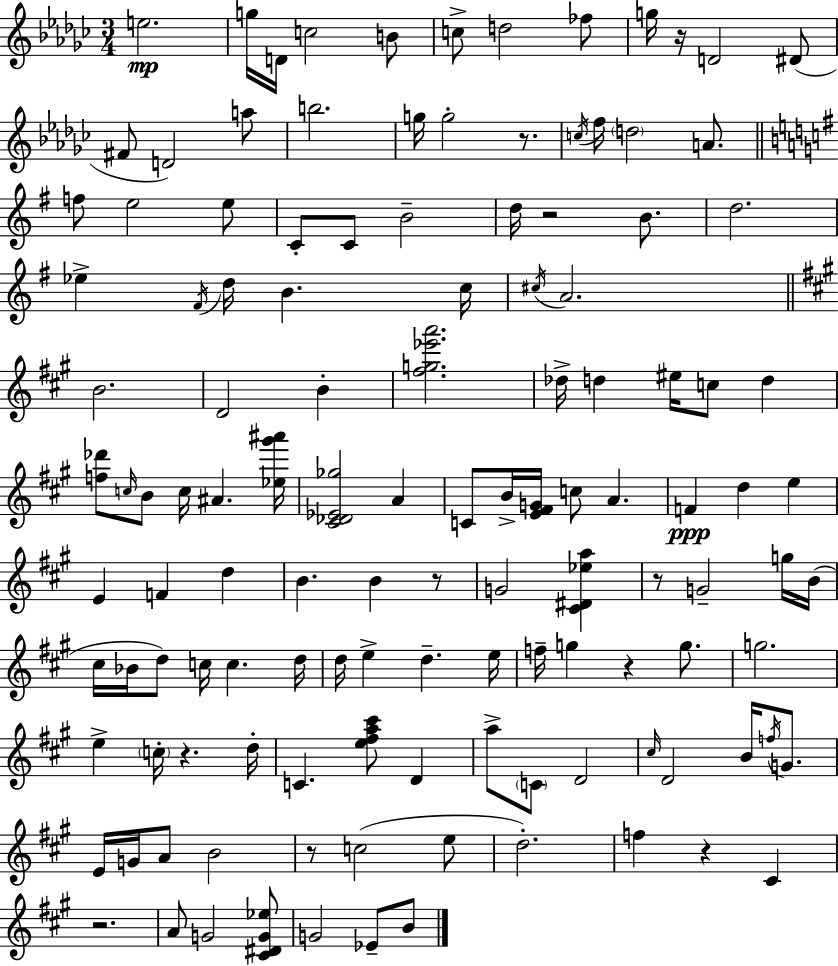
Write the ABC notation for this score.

X:1
T:
M:3/4
L:1/8
K:Ebm
!mp!=e6 | =g/2 =D/2 =c4 =B | !accent!=c =d4 _f | =g/2 z/2 =D4 (^D |
^F =D4) =a | =b6 | =g/2 .=g4 z3/2 | {/=c/2} f/2 =d4 =A3/2 ||
K:G
=f e4 e | .C C !tenuto!B4 | d/2 z4 B3/2 | d6 |
!accent!_e2 {/F/2} d/2 B3 c/2 | {/^c/2} A6 ||
K:A
B6 | D4 .B2 | [f=g_e'a']6 | !accent!_d/2 =d2 ^e/2 =c =d2 |
[=f_d'] {=c/2} B =c/2 ^A3 [_eg'^a']/2 | [C_D_E_g]4 A2 | =C !accent!B/2 [EF=G]/2 =c A3 | !ppp!=F2 d2 e2 |
E2 =F2 d2 | B3 B2 z | =G4 [C^D_ea]2 | z !tenuto!=G4 =g/2 (B/2 |
c/2 _B/2 d) =c/2 =c3 d/2 | d/2 !accent!e2 !tenuto!d3 e/2 | !tenuto!=f/2 =g2 z2 =g3/2 | =g6 |
!accent!e2 .=c/2 z3 .d/2 | =C3 [efa^c'] D2 | !accent!a =C D4 | {c/2} D4 B/2 {/=f/2} =G3/2 |
E/2 =G/2 A B4 | z (=c4 e | .d6) | =f2 z2 C2 |
z6 | A =G4 [C^D=G_e] | =G4 !tenuto!_E B |]